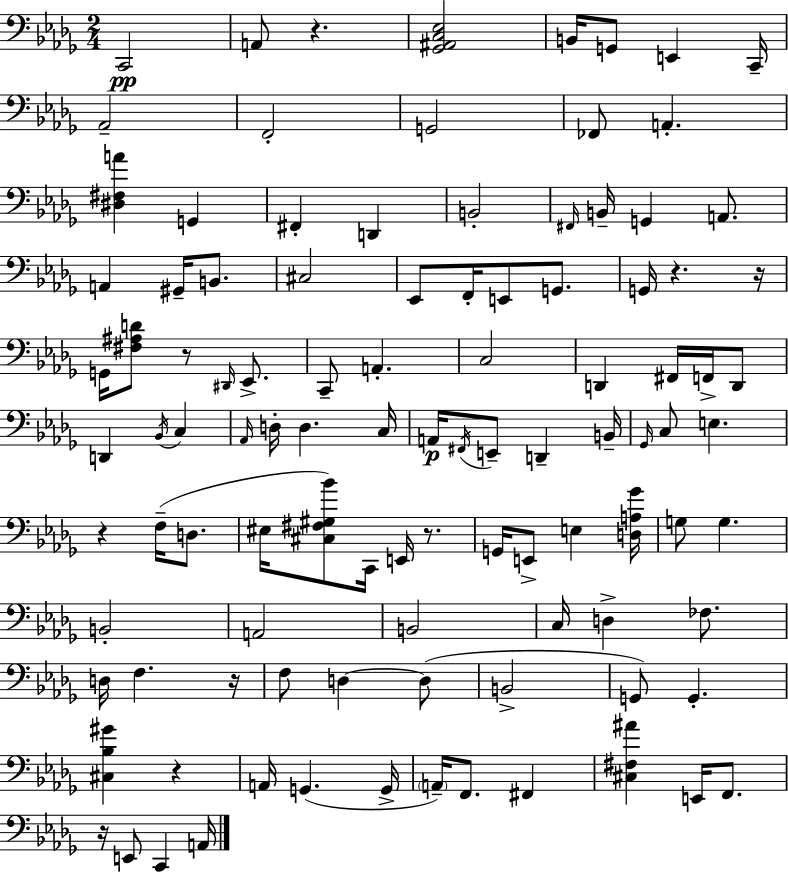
C2/h A2/e R/q. [Gb2,A#2,C3,Eb3]/h B2/s G2/e E2/q C2/s Ab2/h F2/h G2/h Fb2/e A2/q. [D#3,F#3,A4]/q G2/q F#2/q D2/q B2/h {F#2/s} B2/s G2/q A2/e. A2/q G#2/s B2/e. C#3/h Eb2/e F2/s E2/e G2/e. G2/s R/q. R/s G2/s [F#3,A#3,D4]/e R/e {D#2/s} Eb2/e. C2/e A2/q. C3/h D2/q F#2/s F2/s D2/e D2/q {Bb2/s} C3/q {Ab2/s} D3/s D3/q. C3/s A2/s {F#2/s} E2/e D2/q B2/s {Gb2/s} C3/e E3/q. R/q F3/s D3/e. E#3/s [C#3,F#3,G#3,Bb4]/e C2/s E2/s R/e. G2/s E2/e E3/q [D3,A3,Gb4]/s G3/e G3/q. B2/h A2/h B2/h C3/s D3/q Fb3/e. D3/s F3/q. R/s F3/e D3/q D3/e B2/h G2/e G2/q. [C#3,Bb3,G#4]/q R/q A2/s G2/q. G2/s A2/s F2/e. F#2/q [C#3,F#3,A#4]/q E2/s F2/e. R/s E2/e C2/q A2/s